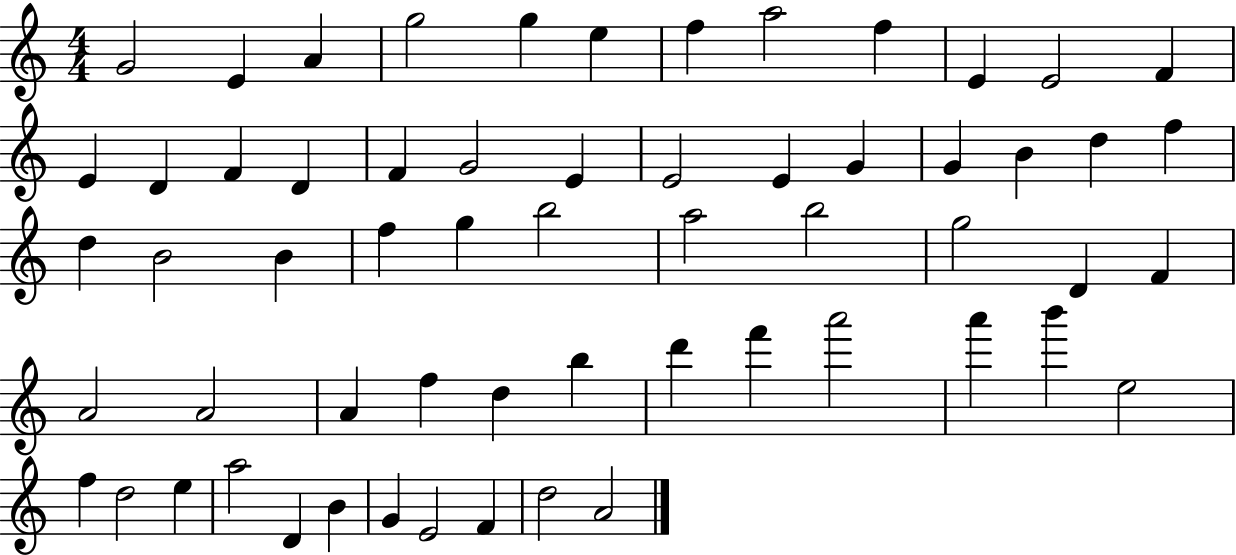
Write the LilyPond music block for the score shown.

{
  \clef treble
  \numericTimeSignature
  \time 4/4
  \key c \major
  g'2 e'4 a'4 | g''2 g''4 e''4 | f''4 a''2 f''4 | e'4 e'2 f'4 | \break e'4 d'4 f'4 d'4 | f'4 g'2 e'4 | e'2 e'4 g'4 | g'4 b'4 d''4 f''4 | \break d''4 b'2 b'4 | f''4 g''4 b''2 | a''2 b''2 | g''2 d'4 f'4 | \break a'2 a'2 | a'4 f''4 d''4 b''4 | d'''4 f'''4 a'''2 | a'''4 b'''4 e''2 | \break f''4 d''2 e''4 | a''2 d'4 b'4 | g'4 e'2 f'4 | d''2 a'2 | \break \bar "|."
}